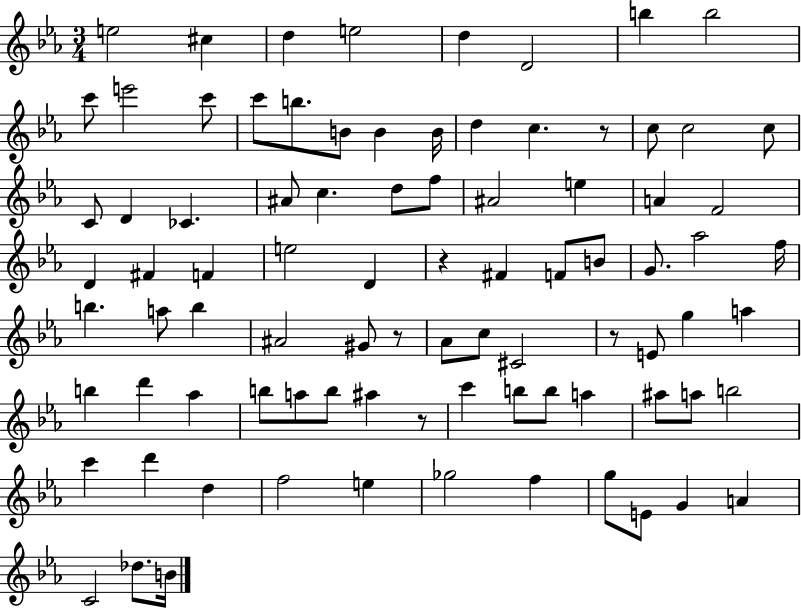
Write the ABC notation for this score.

X:1
T:
M:3/4
L:1/8
K:Eb
=e4 ^c2 | d2 =e4 | d2 D4 | =b2 =b4 |
c' =e'4 c' | c' =b3/2 =B =B2 =B/2 | d2 c3 z | c c4 c |
C D2 _C3 | ^A c3 d f | ^A4 =e2 | =A2 F4 |
D2 ^F2 =F2 | =e4 D2 | z2 ^F2 =F =B | G3/2 a4 f/2 |
=b3 =a =b2 | ^A4 ^G z | A c ^C4 | z =E g2 =a2 |
=b2 d'2 a2 | =b =a =b ^a2 z | c'2 =b =b =a2 | ^a =a =b4 |
c'2 d'2 d2 | f4 =e2 | _g4 f2 | g =E G2 =A2 |
C4 _d3/2 =B/2 |]